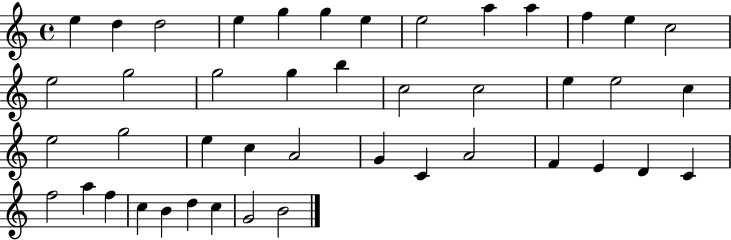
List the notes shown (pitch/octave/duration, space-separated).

E5/q D5/q D5/h E5/q G5/q G5/q E5/q E5/h A5/q A5/q F5/q E5/q C5/h E5/h G5/h G5/h G5/q B5/q C5/h C5/h E5/q E5/h C5/q E5/h G5/h E5/q C5/q A4/h G4/q C4/q A4/h F4/q E4/q D4/q C4/q F5/h A5/q F5/q C5/q B4/q D5/q C5/q G4/h B4/h